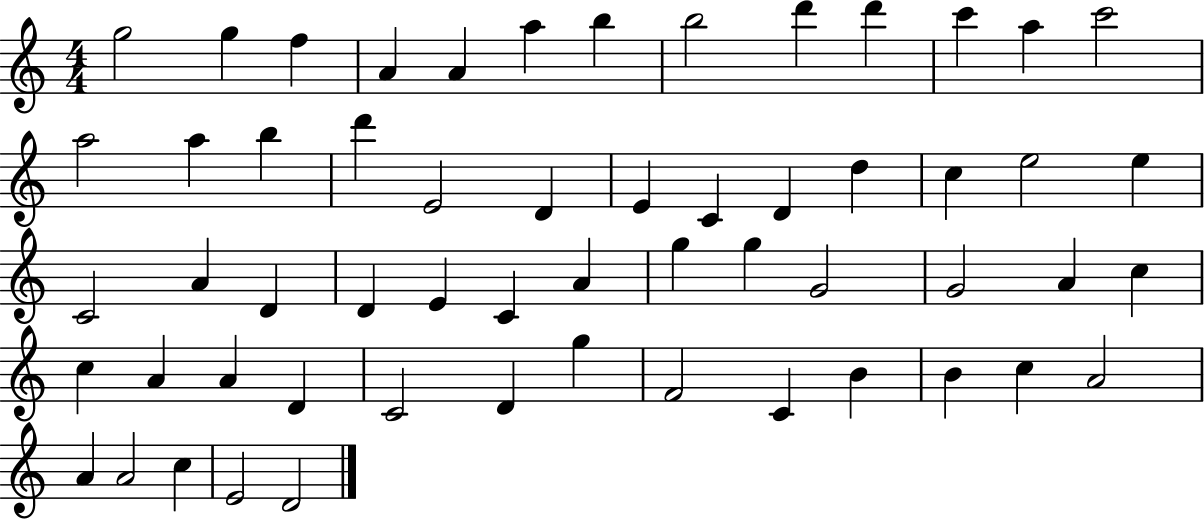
{
  \clef treble
  \numericTimeSignature
  \time 4/4
  \key c \major
  g''2 g''4 f''4 | a'4 a'4 a''4 b''4 | b''2 d'''4 d'''4 | c'''4 a''4 c'''2 | \break a''2 a''4 b''4 | d'''4 e'2 d'4 | e'4 c'4 d'4 d''4 | c''4 e''2 e''4 | \break c'2 a'4 d'4 | d'4 e'4 c'4 a'4 | g''4 g''4 g'2 | g'2 a'4 c''4 | \break c''4 a'4 a'4 d'4 | c'2 d'4 g''4 | f'2 c'4 b'4 | b'4 c''4 a'2 | \break a'4 a'2 c''4 | e'2 d'2 | \bar "|."
}